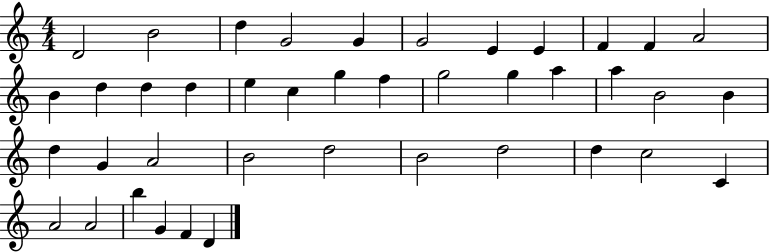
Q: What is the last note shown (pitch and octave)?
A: D4